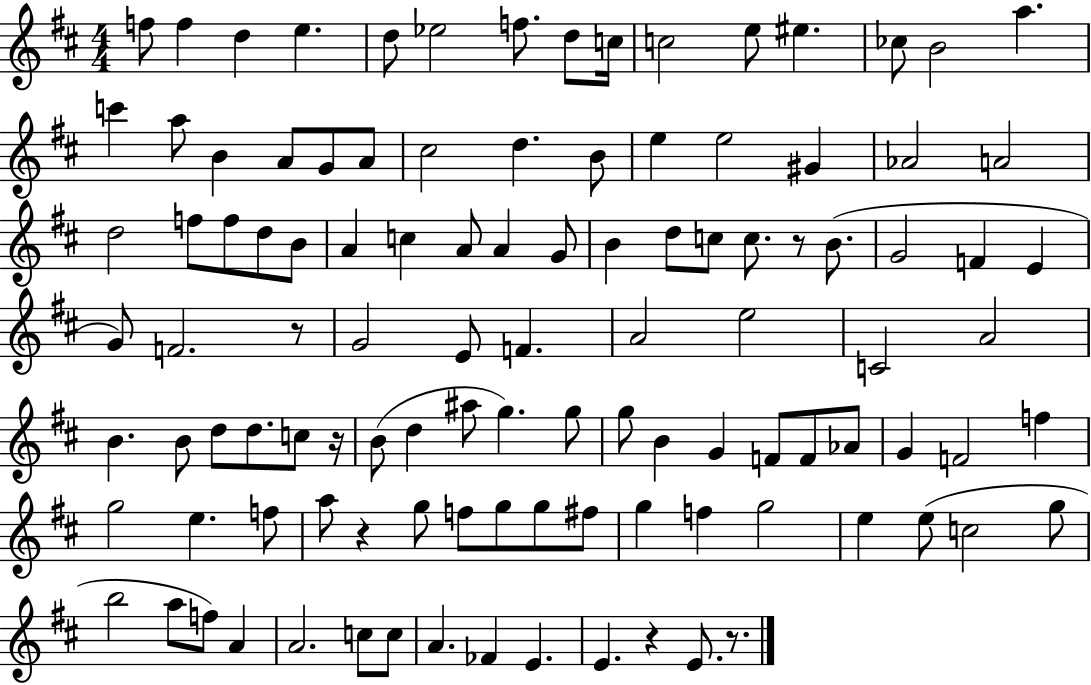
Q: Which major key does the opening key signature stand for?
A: D major